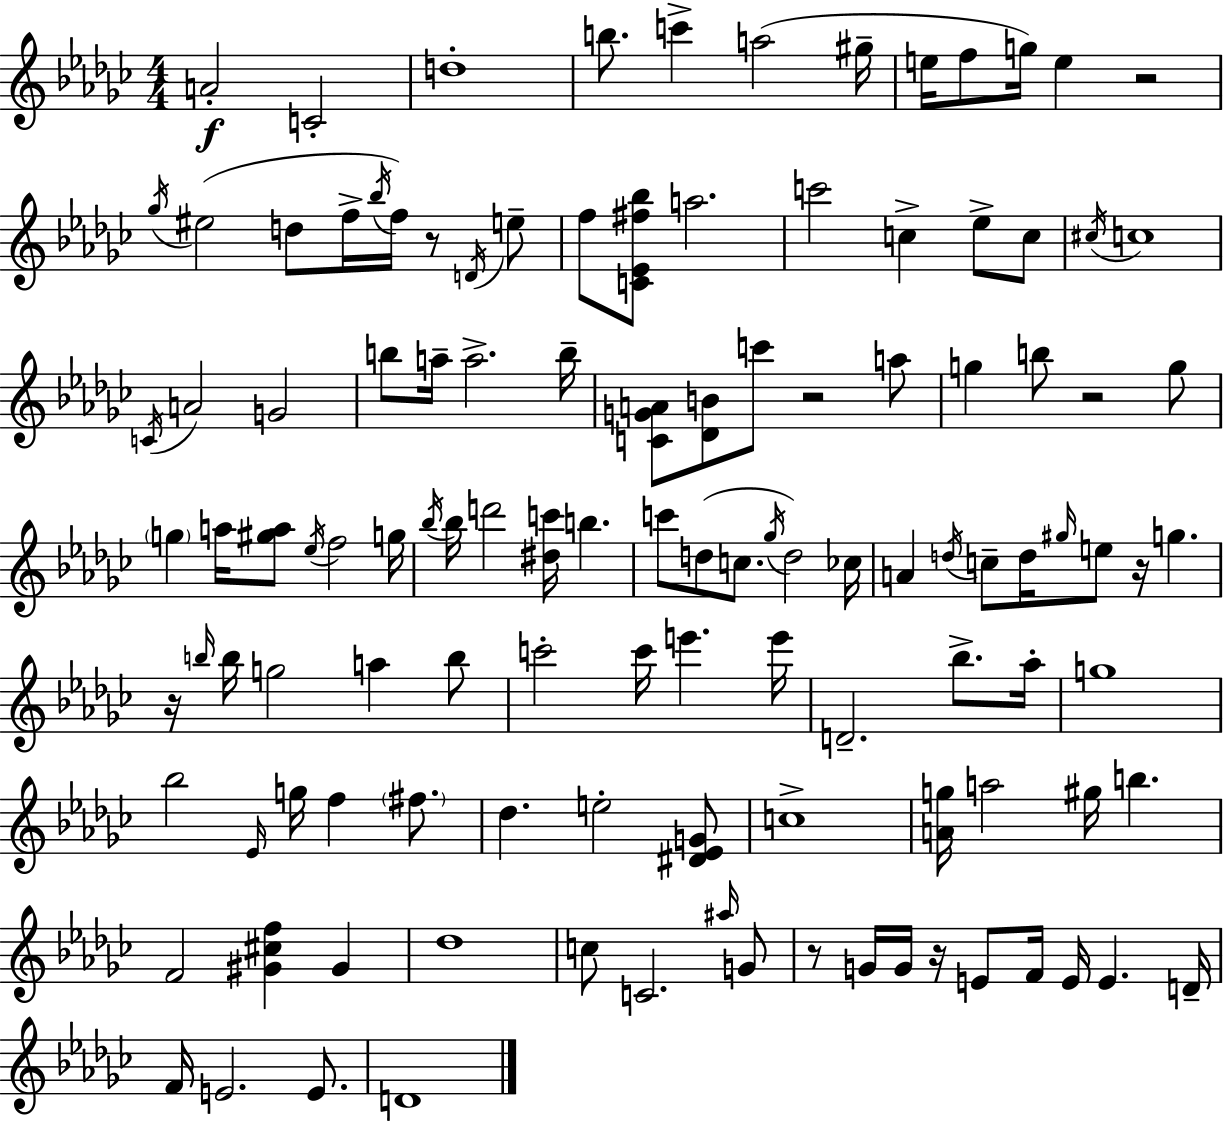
{
  \clef treble
  \numericTimeSignature
  \time 4/4
  \key ees \minor
  a'2-.\f c'2-. | d''1-. | b''8. c'''4-> a''2( gis''16-- | e''16 f''8 g''16) e''4 r2 | \break \acciaccatura { ges''16 } eis''2( d''8 f''16-> \acciaccatura { bes''16 } f''16) r8 \acciaccatura { d'16 } e''8-- | f''8 <c' ees' fis'' bes''>8 a''2. | c'''2 c''4-> ees''8-> c''8 | \acciaccatura { cis''16 } c''1 | \break \acciaccatura { c'16 } a'2 g'2 | b''8 a''16-- a''2.-> b''16-- | <c' g' a'>8 <des' b'>8 c'''8 r2 a''8 | g''4 b''8 r2 g''8 | \break \parenthesize g''4 a''16 <gis'' a''>8 \acciaccatura { ees''16 } f''2 g''16 | \acciaccatura { bes''16 } bes''16 d'''2 <dis'' c'''>16 b''4. | c'''8 d''8( c''8. \acciaccatura { ges''16 }) d''2 ces''16 | a'4 \acciaccatura { d''16 } c''8-- d''16 \grace { gis''16 } e''8 r16 g''4. | \break r16 \grace { b''16 } b''16 g''2 a''4 b''8 | c'''2-. c'''16 e'''4. e'''16 | d'2.-- bes''8.-> aes''16-. | g''1 | \break bes''2 \grace { ees'16 } g''16 f''4 \parenthesize fis''8. | des''4. e''2-. <dis' ees' g'>8 | c''1-> | <a' g''>16 a''2 gis''16 b''4. | \break f'2 <gis' cis'' f''>4 gis'4 | des''1 | c''8 c'2. \grace { ais''16 } g'8 | r8 g'16 g'16 r16 e'8 f'16 e'16 e'4. d'16-- | \break f'16 e'2. e'8. | d'1 | \bar "|."
}